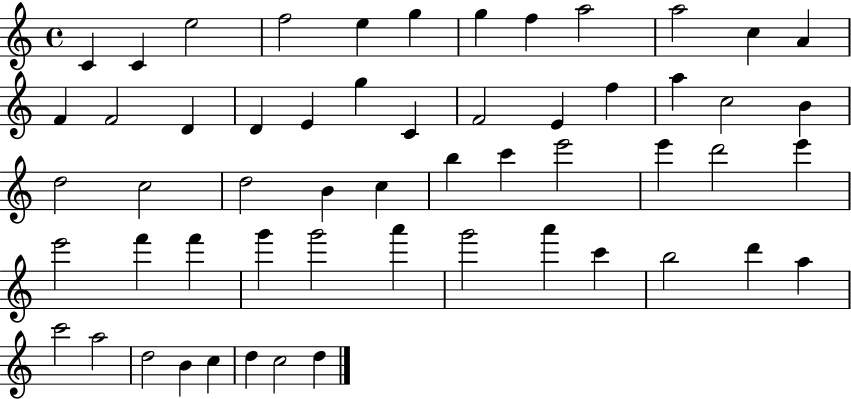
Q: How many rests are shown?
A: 0